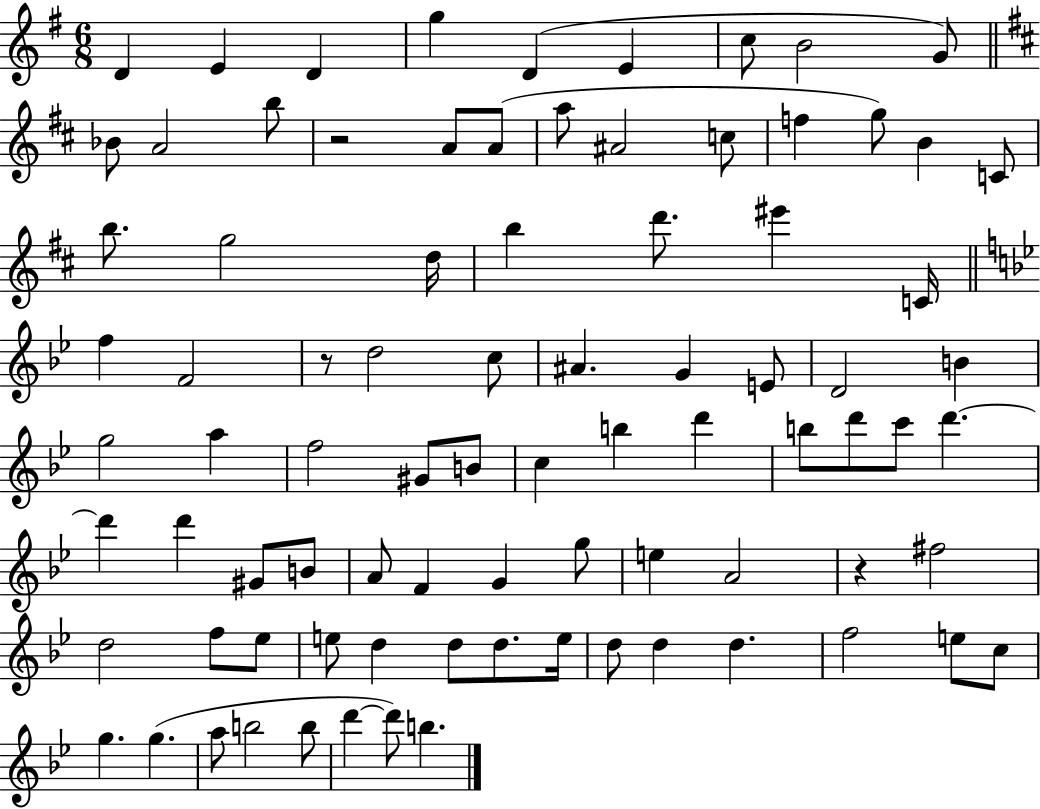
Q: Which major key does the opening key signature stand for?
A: G major